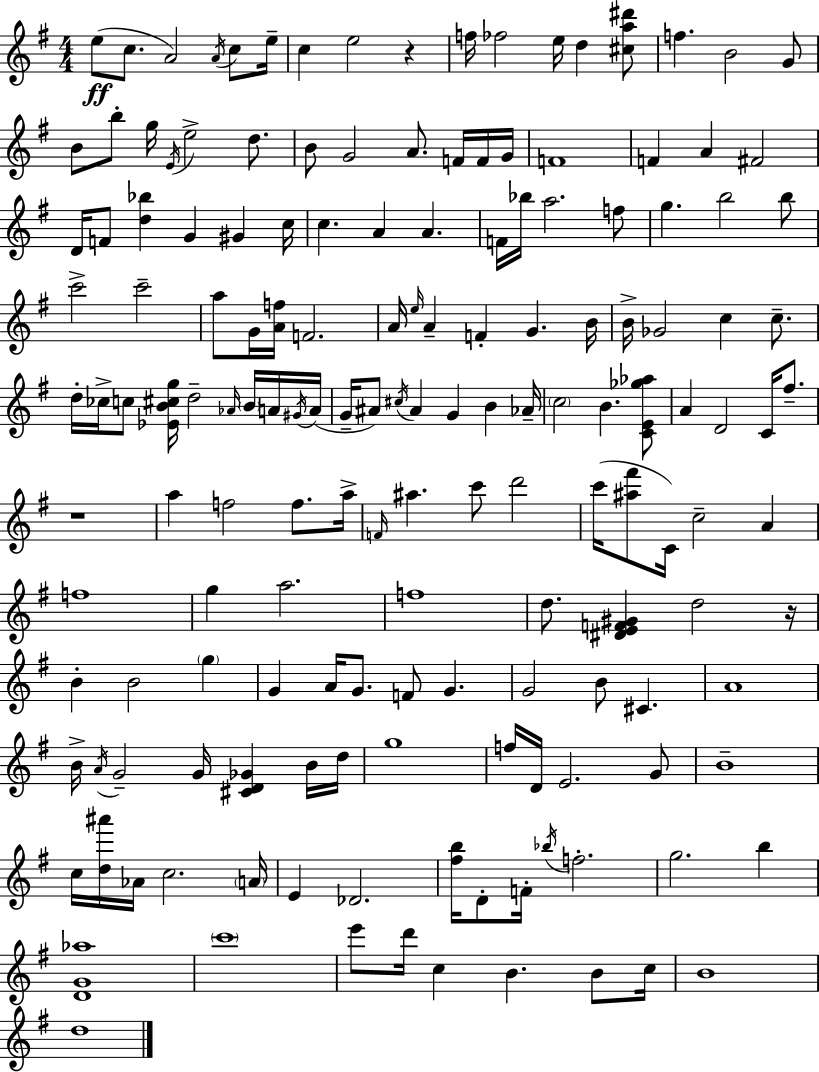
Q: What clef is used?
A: treble